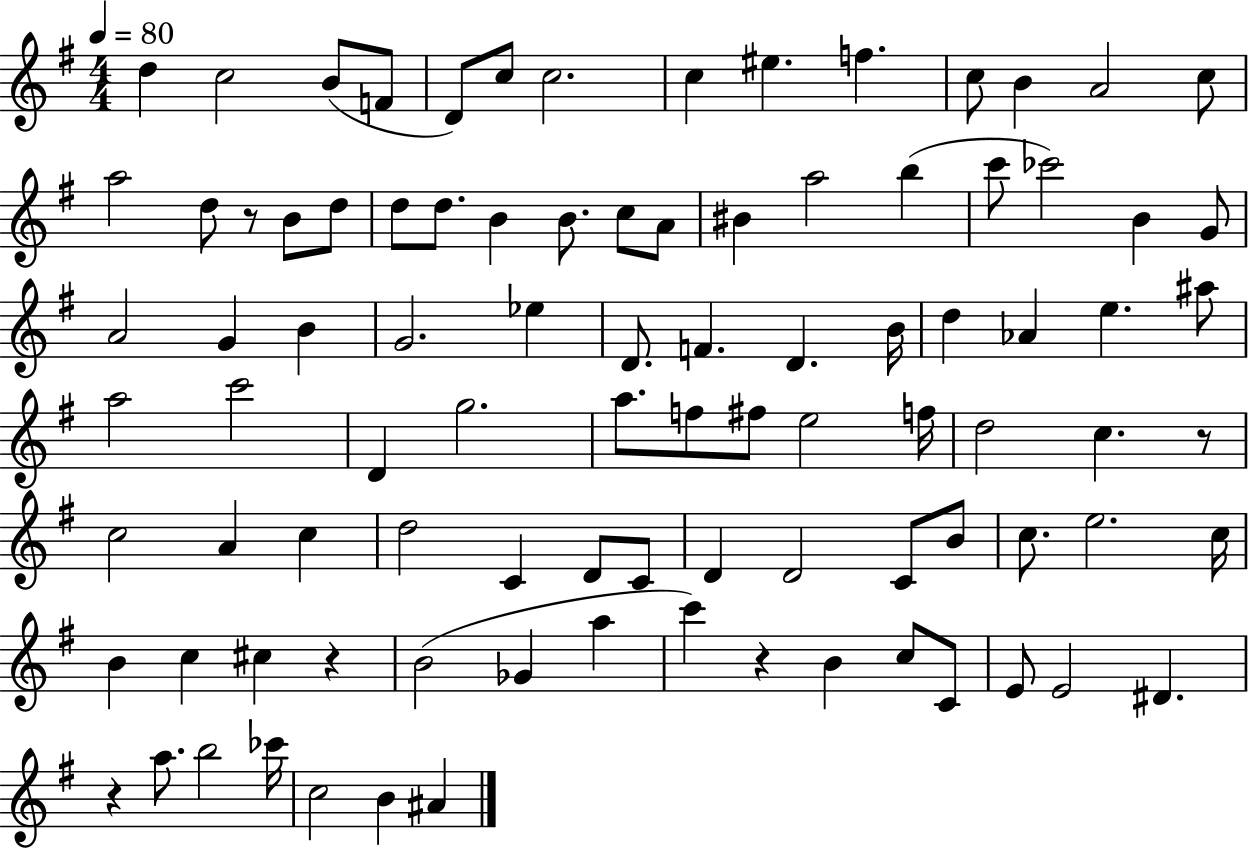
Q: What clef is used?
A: treble